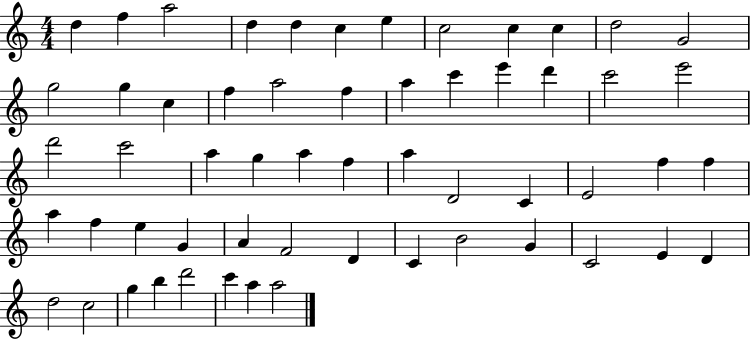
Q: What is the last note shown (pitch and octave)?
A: A5